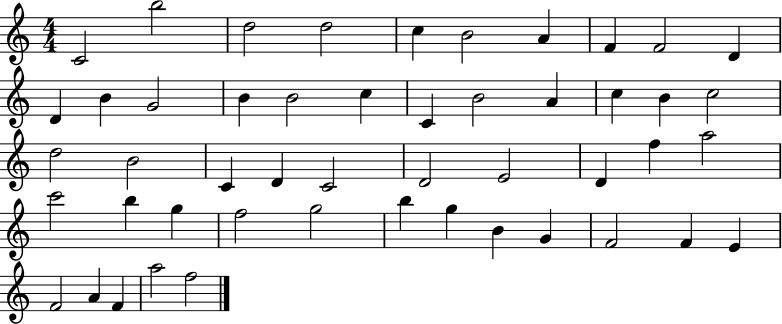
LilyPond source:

{
  \clef treble
  \numericTimeSignature
  \time 4/4
  \key c \major
  c'2 b''2 | d''2 d''2 | c''4 b'2 a'4 | f'4 f'2 d'4 | \break d'4 b'4 g'2 | b'4 b'2 c''4 | c'4 b'2 a'4 | c''4 b'4 c''2 | \break d''2 b'2 | c'4 d'4 c'2 | d'2 e'2 | d'4 f''4 a''2 | \break c'''2 b''4 g''4 | f''2 g''2 | b''4 g''4 b'4 g'4 | f'2 f'4 e'4 | \break f'2 a'4 f'4 | a''2 f''2 | \bar "|."
}